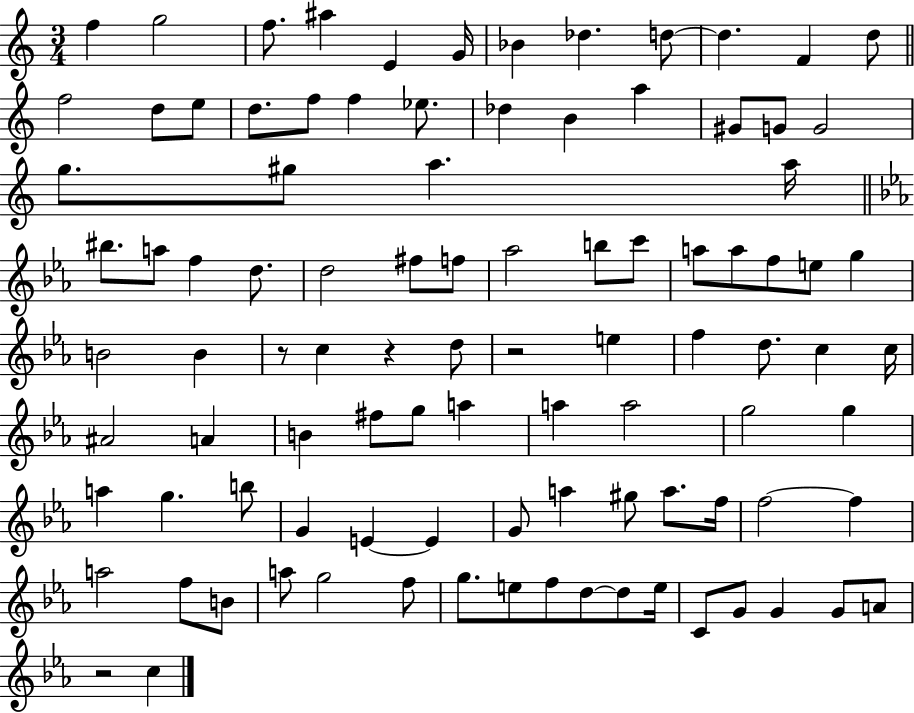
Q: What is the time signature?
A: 3/4